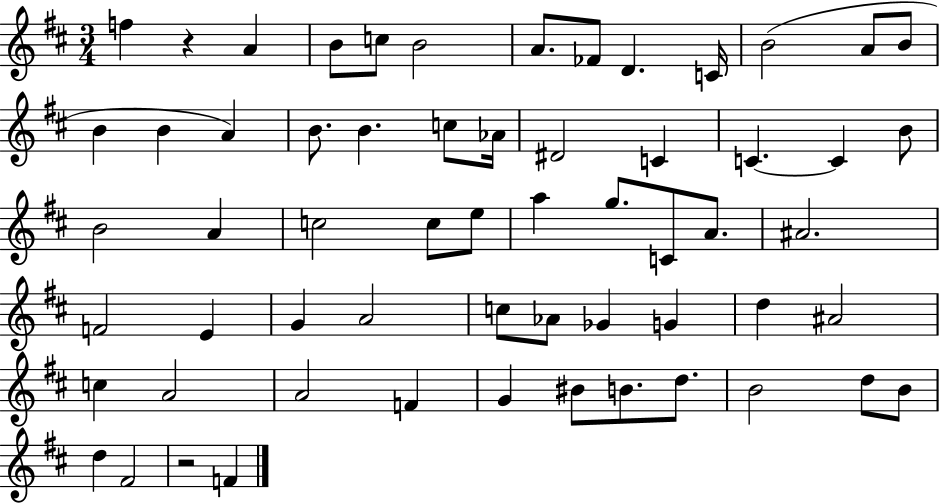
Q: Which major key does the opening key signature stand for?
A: D major